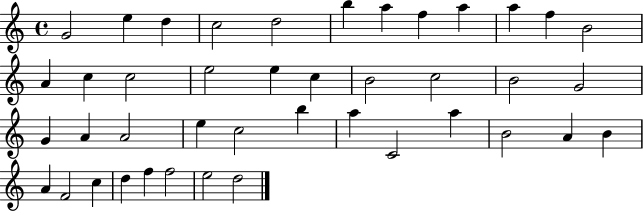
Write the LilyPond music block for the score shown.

{
  \clef treble
  \time 4/4
  \defaultTimeSignature
  \key c \major
  g'2 e''4 d''4 | c''2 d''2 | b''4 a''4 f''4 a''4 | a''4 f''4 b'2 | \break a'4 c''4 c''2 | e''2 e''4 c''4 | b'2 c''2 | b'2 g'2 | \break g'4 a'4 a'2 | e''4 c''2 b''4 | a''4 c'2 a''4 | b'2 a'4 b'4 | \break a'4 f'2 c''4 | d''4 f''4 f''2 | e''2 d''2 | \bar "|."
}